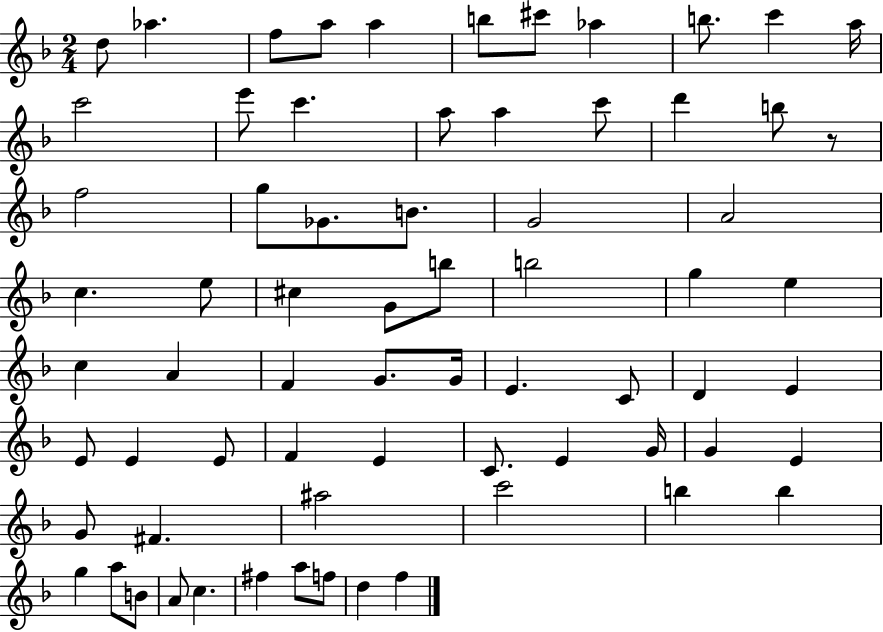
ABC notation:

X:1
T:
M:2/4
L:1/8
K:F
d _a3 | f a a2 | =b ^c' _a2 | =b3/2 c'2 a/2 |
c'4 | e' c'3 | a a2 c' | d'2 =b z |
f4 | g _G3/2 =B3/2 | G4 | A4 |
c3 e | ^c2 G =b | =b4 | g2 e2 |
c2 A2 | F2 G3/2 G/2 | E3 C | D2 E2 |
E E2 E | F2 E2 | C3/2 E2 G/2 | G2 E2 |
G ^F3 | ^a4 | c'4 | =b2 =b2 |
g2 a =B | A c3 | ^f2 a =f | d2 f2 |]